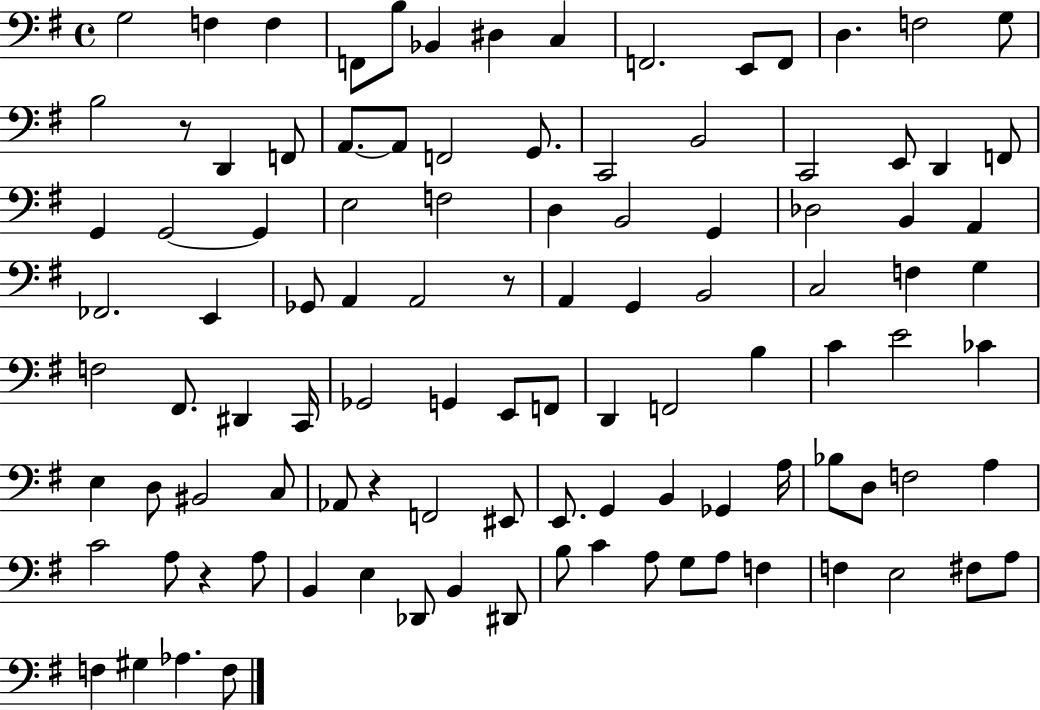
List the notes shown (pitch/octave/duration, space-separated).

G3/h F3/q F3/q F2/e B3/e Bb2/q D#3/q C3/q F2/h. E2/e F2/e D3/q. F3/h G3/e B3/h R/e D2/q F2/e A2/e. A2/e F2/h G2/e. C2/h B2/h C2/h E2/e D2/q F2/e G2/q G2/h G2/q E3/h F3/h D3/q B2/h G2/q Db3/h B2/q A2/q Fb2/h. E2/q Gb2/e A2/q A2/h R/e A2/q G2/q B2/h C3/h F3/q G3/q F3/h F#2/e. D#2/q C2/s Gb2/h G2/q E2/e F2/e D2/q F2/h B3/q C4/q E4/h Cb4/q E3/q D3/e B#2/h C3/e Ab2/e R/q F2/h E#2/e E2/e. G2/q B2/q Gb2/q A3/s Bb3/e D3/e F3/h A3/q C4/h A3/e R/q A3/e B2/q E3/q Db2/e B2/q D#2/e B3/e C4/q A3/e G3/e A3/e F3/q F3/q E3/h F#3/e A3/e F3/q G#3/q Ab3/q. F3/e